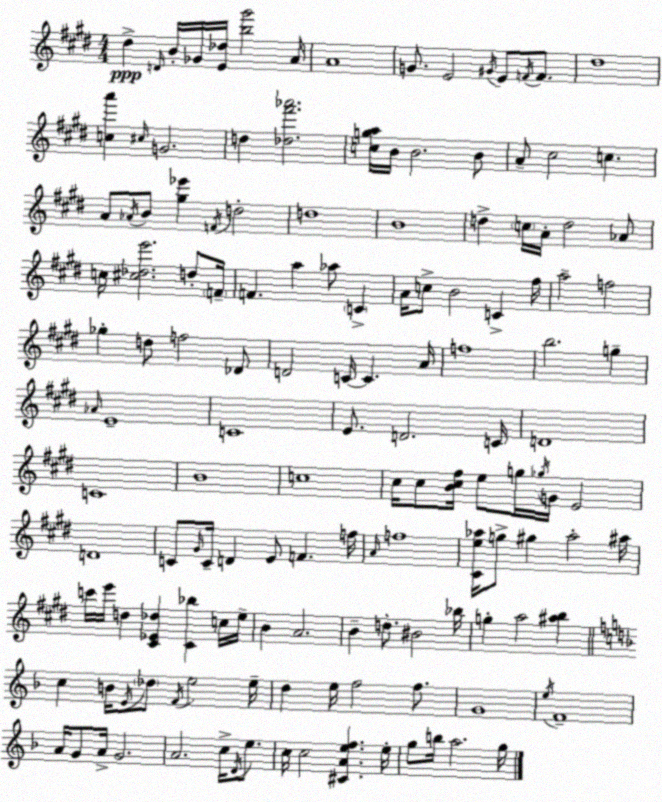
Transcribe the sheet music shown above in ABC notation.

X:1
T:
M:4/4
L:1/8
K:E
!ppp!!accent!d2 {=D/2} .B/2 _G/2 [E_d]/2 [b^g']4 A/2 | A8 | =G3/2 E4 {/^G/2} E {/=F/2} =F3/2 | d8 |
[=ca']2 {^c/2} =G6 | =d2 [_df'_a']6 | [=c=ga]/2 B/2 B6 B | !tenuto!A c4 =c3 |
A {/_A/2} B [g_e']2 {/=F/2} .=d4 | =d8 | B8 | !accent!=d2 =c/2 .A/2 =d4 _A |
=c/2 [^c_de']6 .=d !tenuto!=F/2 | =F3 a2 _a !accent!=C2 | A/2 !accent!=c B4 !accent!=C2 f/2 | !tenuto!a4 =f4 |
._g2 =d =f4 _D | =D4 =C/2- =C3 A/2 | =f8 | b6 !tenuto!=g2 |
{_A/2} !tenuto!E8 | =C8 | E3/2 =D6 =C/2 | =D8 |
=C8 | B8 | =c8 | c/2 c [Bcf]/2 e =g/2 {/_g/2} =G/2 E4 |
=D8 | =C {G/2} !tenuto!=C/2 =D2 E =F3 =f/2 | {A/2} =f8 | [Ce_a]/2 !accent!=g ^g2 ._a4 ^a/2 |
=c'/2 e'/2 =d2 [^C_E_d]2 [^C_b]2 =c/2 !tenuto!=e/2 | B2 A6 | !tenuto!B2 .=d3/2 ^B4 _b/2 | .=g2 a4 [^ab]2 ||
K:F
c2 =B/2 {/E/2} _d {/F/2} e4 !tenuto!e/2 | d2 e/2 f4 f3/2 | G8 | {/e/2} !tenuto!F8 |
A/2 G !accent!A/2 G6 | A6 !accent!c/2 {/D/2} e3/2 | c/2 c4 [^CAef]3 .e/2 | g =b/2 a6 g/2 |]